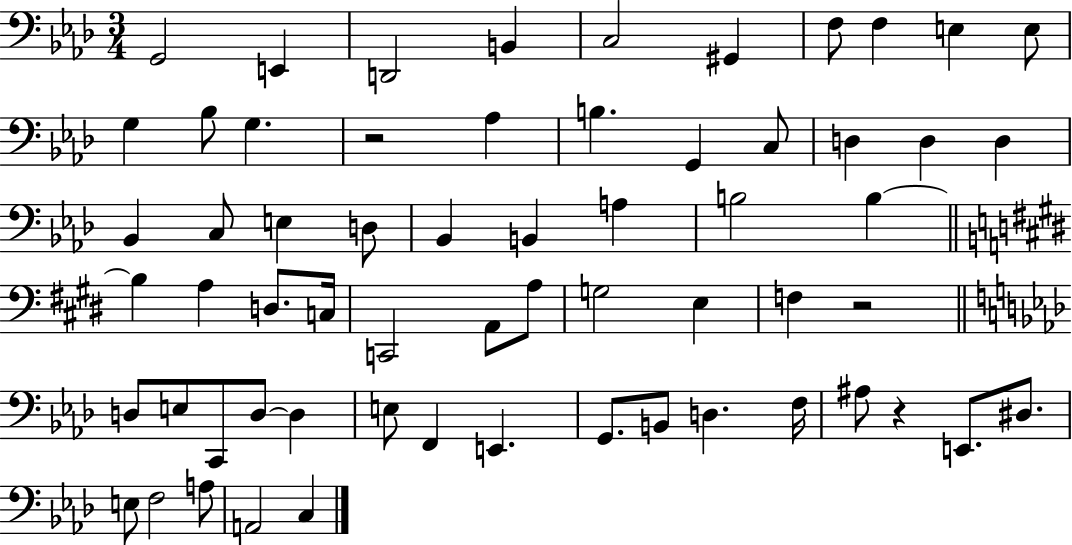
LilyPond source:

{
  \clef bass
  \numericTimeSignature
  \time 3/4
  \key aes \major
  g,2 e,4 | d,2 b,4 | c2 gis,4 | f8 f4 e4 e8 | \break g4 bes8 g4. | r2 aes4 | b4. g,4 c8 | d4 d4 d4 | \break bes,4 c8 e4 d8 | bes,4 b,4 a4 | b2 b4~ | \bar "||" \break \key e \major b4 a4 d8. c16 | c,2 a,8 a8 | g2 e4 | f4 r2 | \break \bar "||" \break \key aes \major d8 e8 c,8 d8~ d4 | e8 f,4 e,4. | g,8. b,8 d4. f16 | ais8 r4 e,8. dis8. | \break e8 f2 a8 | a,2 c4 | \bar "|."
}